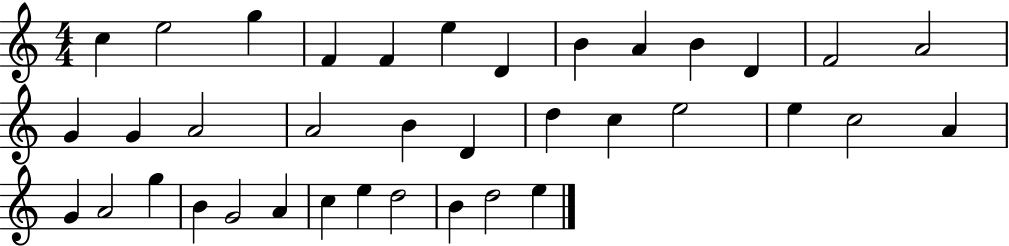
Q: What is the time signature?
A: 4/4